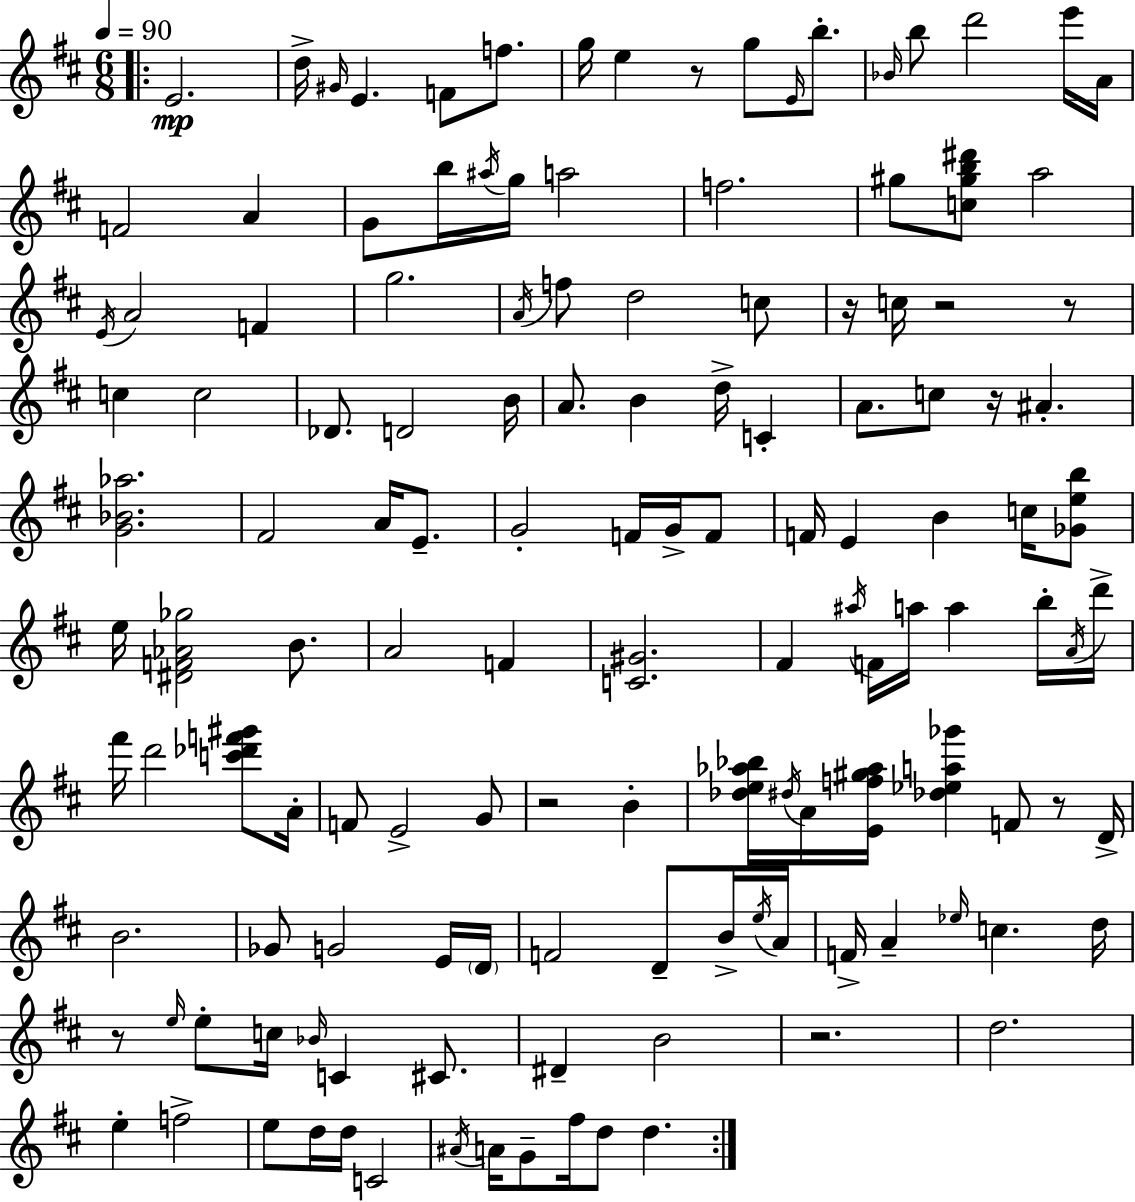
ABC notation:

X:1
T:
M:6/8
L:1/8
Q:1/4=90
K:D
|: !mp!E6 | !accent!d/2 {^G/2} E3 =F =f3/2 | g/2 e2 z g {E/2} .b3/2 | {_B/2} =b d'4 e'/2 A/2 |
=F4 A2 | G b/2 {/^a/2} g/2 =a4 | =f6 | ^g [=c^gb^d'] a4 |
{/E/2} A4 =F2 | g6 | {/A/2} =f d4 =c | z/2 =c/2 z4 z |
=c2 =c4 | _D3/2 =D4 B/2 | A3/2 B2 !accent!d/2 .=C2 | A3/2 =c z/2 .^A3 |
[G_B_a]6 | F4 A/2 !tenuto!E3/2 | .G4 =F/2 !accent!G/2 =F | =F/2 E2 B2 =c/2 [_Geb] |
e/2 [^D=F_A_g]4 B3/2 | A4 =F2 | [=C^G]6 | F2 {/^a/2} =F/2 =a/2 =a2 .b/2 {/=A/2} !accent!d'/2 |
f'/2 d'4 [=c'_d'=f'^g'] .A/2 | =F !accent!E4 G | z4 .B2 | [_de_a_b]/2 {/^d/2} =A/2 [E=f^g_a]/2 [_d_e=a_g']2 =F z !accent!=D/2 |
B6 | _G =G4 E/2 D/2 | =F4 !tenuto!D !accent!B/2 {/e/2} A/2 | !accent!=F/2 !tenuto!A2 {_e/2} =c3 d/2 |
z {e/2} .e =c/2 {_B/2} =C2 ^C3/2 | !tenuto!^D2 B4 | z6 | d6 |
.e2 !accent!=f4 | e d/2 d/2 =C4 | {/^A/2} =A/2 !tenuto!G f/2 d d3 :|